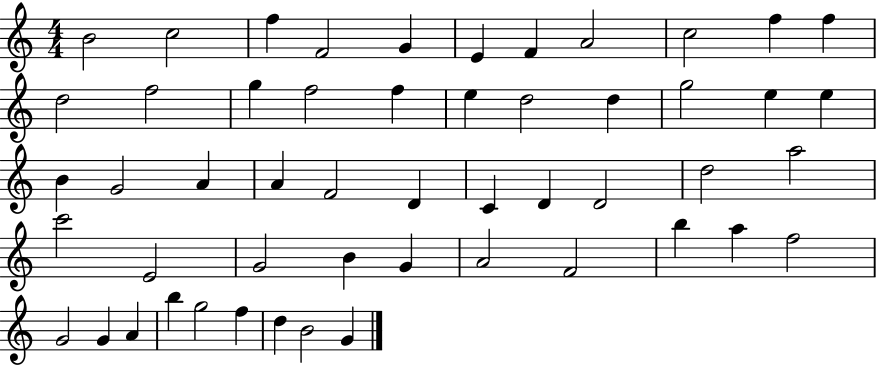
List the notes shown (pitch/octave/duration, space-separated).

B4/h C5/h F5/q F4/h G4/q E4/q F4/q A4/h C5/h F5/q F5/q D5/h F5/h G5/q F5/h F5/q E5/q D5/h D5/q G5/h E5/q E5/q B4/q G4/h A4/q A4/q F4/h D4/q C4/q D4/q D4/h D5/h A5/h C6/h E4/h G4/h B4/q G4/q A4/h F4/h B5/q A5/q F5/h G4/h G4/q A4/q B5/q G5/h F5/q D5/q B4/h G4/q